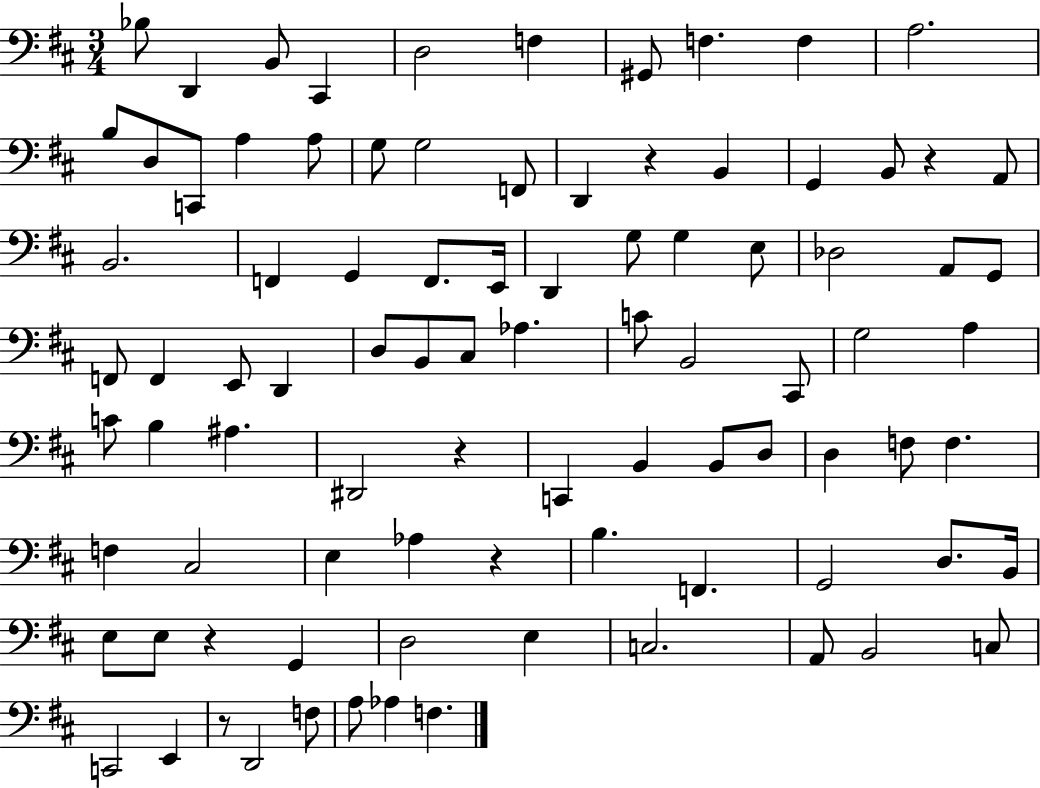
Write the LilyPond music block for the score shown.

{
  \clef bass
  \numericTimeSignature
  \time 3/4
  \key d \major
  bes8 d,4 b,8 cis,4 | d2 f4 | gis,8 f4. f4 | a2. | \break b8 d8 c,8 a4 a8 | g8 g2 f,8 | d,4 r4 b,4 | g,4 b,8 r4 a,8 | \break b,2. | f,4 g,4 f,8. e,16 | d,4 g8 g4 e8 | des2 a,8 g,8 | \break f,8 f,4 e,8 d,4 | d8 b,8 cis8 aes4. | c'8 b,2 cis,8 | g2 a4 | \break c'8 b4 ais4. | dis,2 r4 | c,4 b,4 b,8 d8 | d4 f8 f4. | \break f4 cis2 | e4 aes4 r4 | b4. f,4. | g,2 d8. b,16 | \break e8 e8 r4 g,4 | d2 e4 | c2. | a,8 b,2 c8 | \break c,2 e,4 | r8 d,2 f8 | a8 aes4 f4. | \bar "|."
}